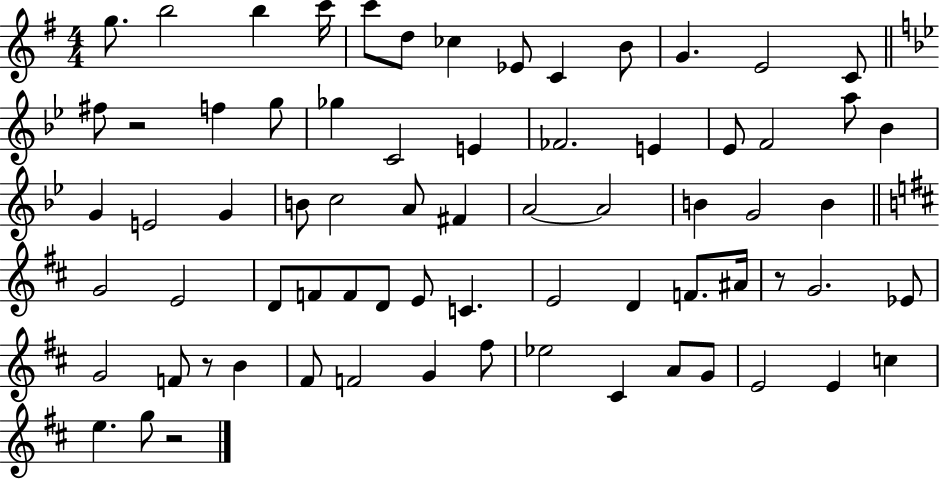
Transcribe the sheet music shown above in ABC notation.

X:1
T:
M:4/4
L:1/8
K:G
g3/2 b4 b2 c'/2 | c' d _c2 _E =C2 B | G3 E4 C ||
K:Bb
^f z4 =f2 g | _g2 C4 =E2 | _F6 =E2 | E F4 a B2 |
G2 =E4 G2 | =B c4 A ^F2 | A4- A4 | =B2 G4 =B2 ||
K:Bm
G4 E4 | D =F =F D E =C3 | E4 D2 =F3/2 ^A/2 | z G6 _E |
G4 =F z B2 | F =F4 G2 ^f | _e4 C2 A G | E4 E2 =c2 |
e3 g z4 |]